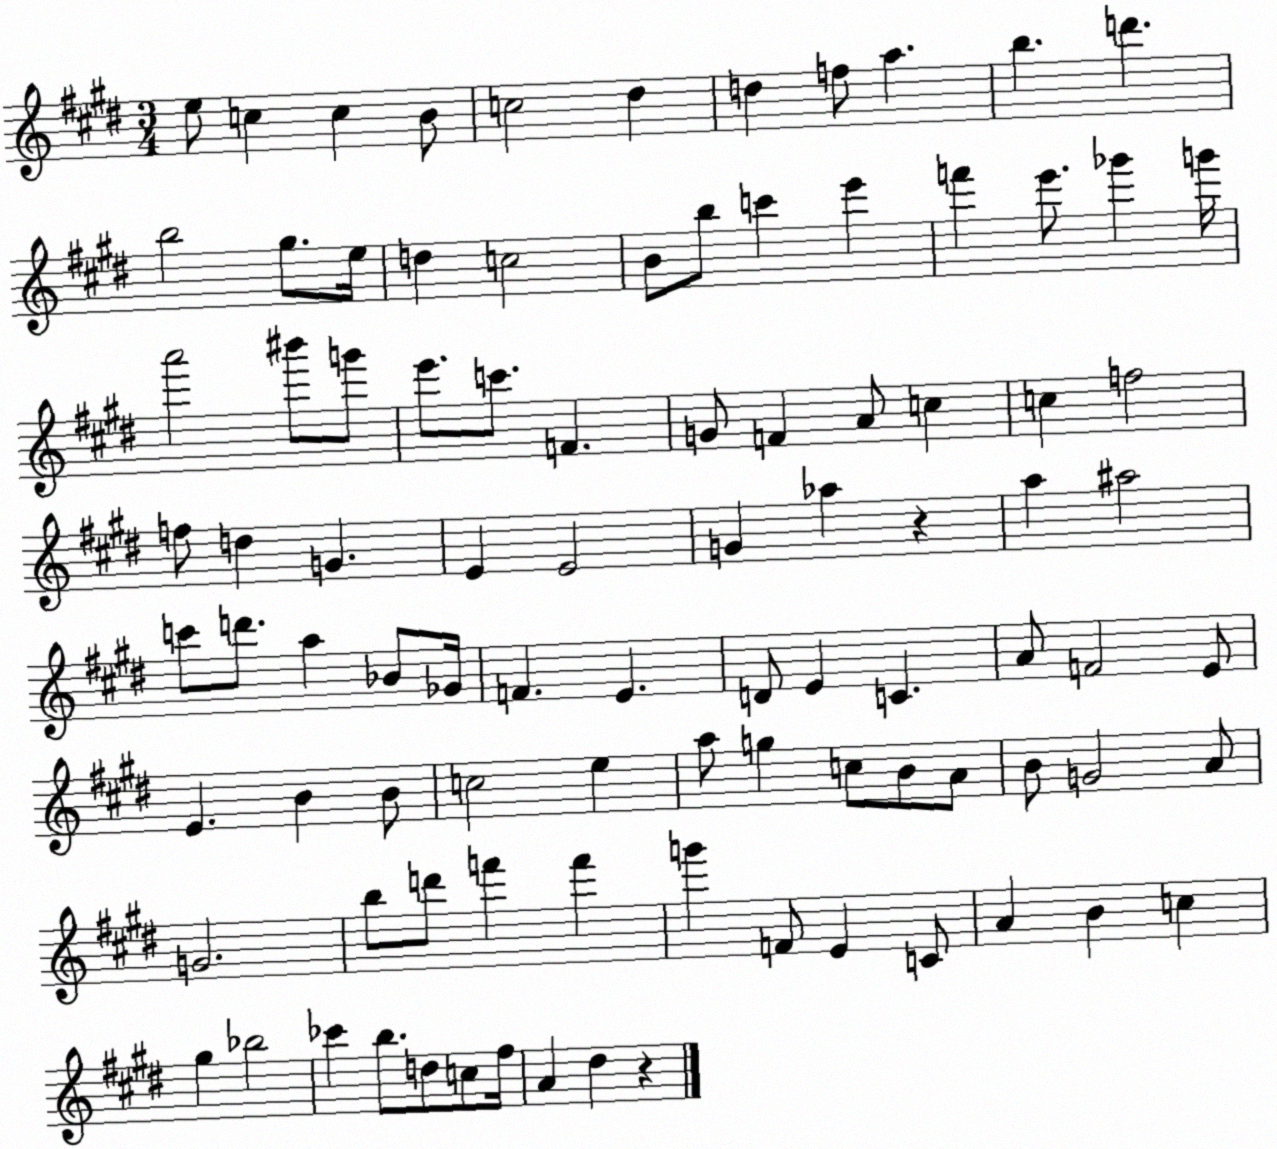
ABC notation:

X:1
T:
M:3/4
L:1/8
K:E
e =c2 =c2 B | =c4 d2 | =d2 =f a3 | b3 =d'3 |
b4 g3/2 e/2 | =d2 =c4 | B b =c'2 e'2 | =f'2 e'3/2 _g'2 =g'/2 |
a'4 ^b' =g' | e'3/2 =c'3/2 =F3 | =G =F2 A =c2 | =c2 =f4 |
=f =d2 =G3 | E2 E4 | =G2 _a2 z2 | a2 ^a4 |
=c' =d'3/2 a2 _B _G/2 | =F3 E3 | =D E2 =C3 | A =F4 E |
E3 B2 B | =c4 e2 | a =g2 =c B A | B =G4 A |
=G6 | b =d' =f'2 =f'2 | =g'2 =F E2 =C | A2 B2 =c2 |
g2 _b4 | _c'2 b3/2 =d =c f/2 | A2 d2 z2 |]